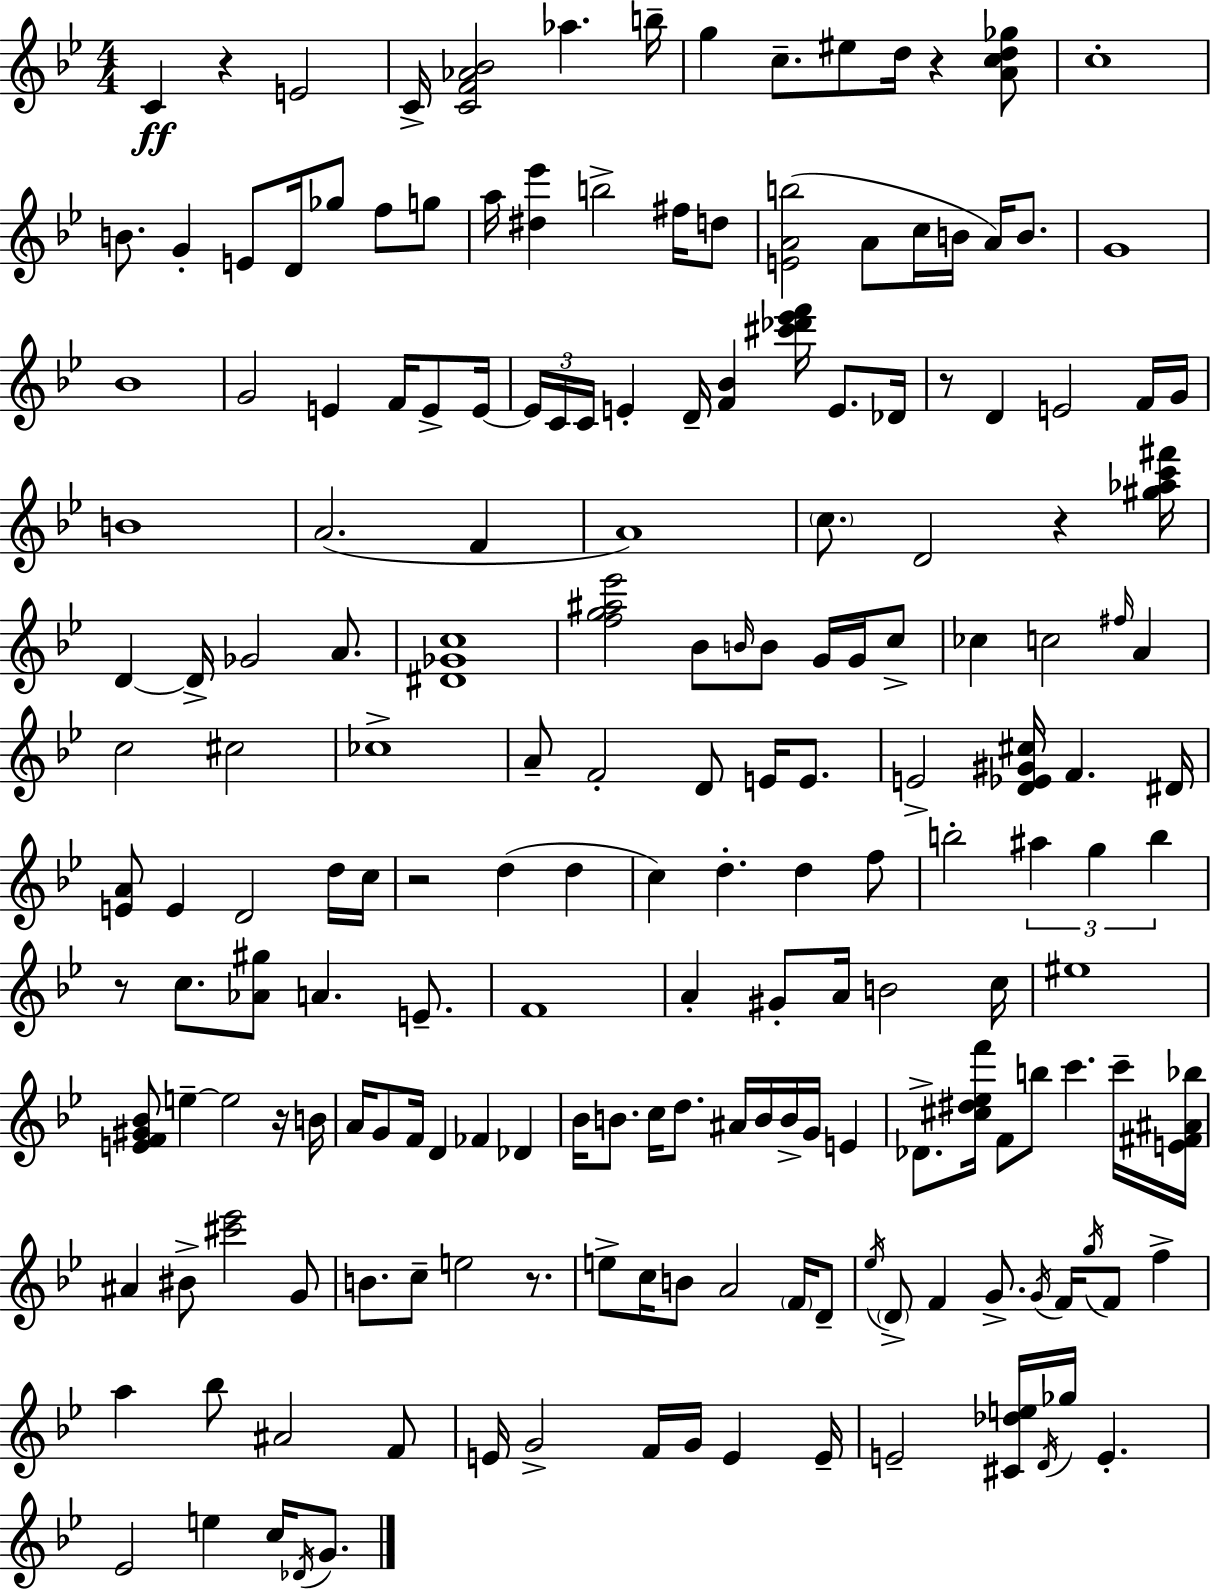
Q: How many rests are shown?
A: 8